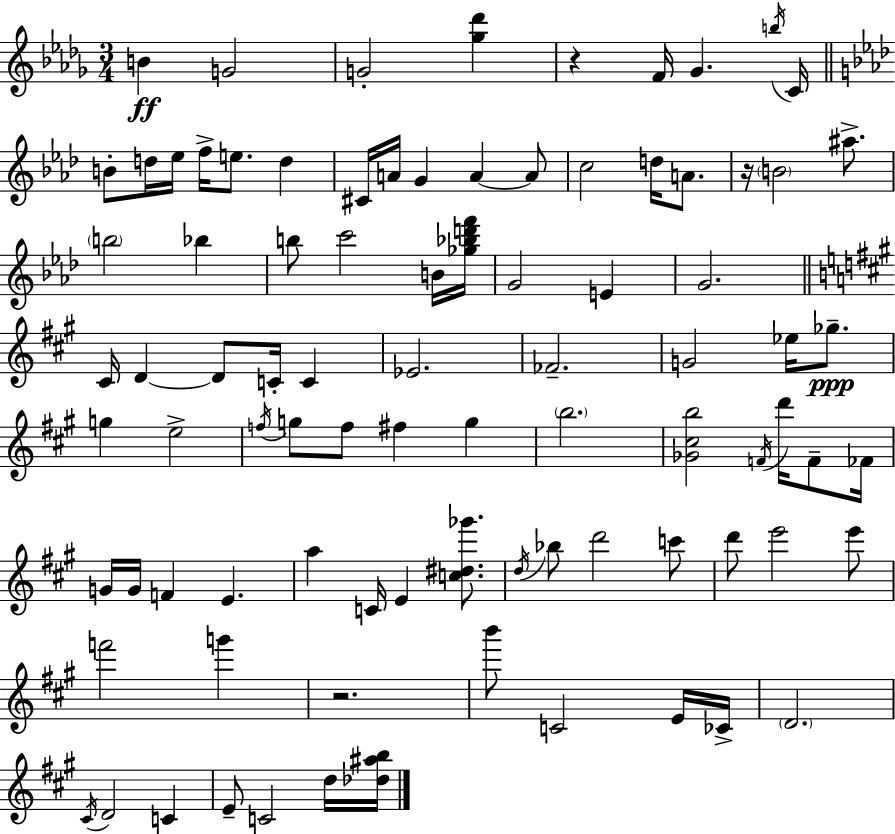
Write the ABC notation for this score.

X:1
T:
M:3/4
L:1/8
K:Bbm
!ff!=B2 =G4 | .=G4 [_gd']2 | z2 F/2 G3 {/=b/2} C/2 ||
K:Ab
.=B =d/2 e/2 !accent!f/2 =e3/2 =d2 | ^C/2 =A/2 G2 =A2- =A | c4 =d/2 =A3/2 | z/2 =B4 !accent!^a3/2 |
=b4 _b2 | =b c'4 =B/2 [_g_b=d'f']/2 | G4 =E2 | G6 ||
K:A
C/2 D2- D .=C/2 =C2 | _E6 | !tenuto!_F6 | =G4 _e/2 !ppp!!tenuto!_g3/2 |
=g2 !accent!e4 | {/=f/2} =g =f ^f2 =g2 | b6 | [_Gcb]4 {/=F/2} d'/2 !tenuto!=F _F/2 |
=G/2 =G/2 =F2 E3 | a2 =C/2 E2 [=c^d_g']3/2 | {/d/2} _b d'4 =c' | d' e'4 e' |
=f'4 =g'2 | z6 | b' =C4 E/2 !accent!_C/2 | D6 |
{/C/2} D4 =C2 | !tenuto!E =C4 d/2 [_d^ab]/2 |]